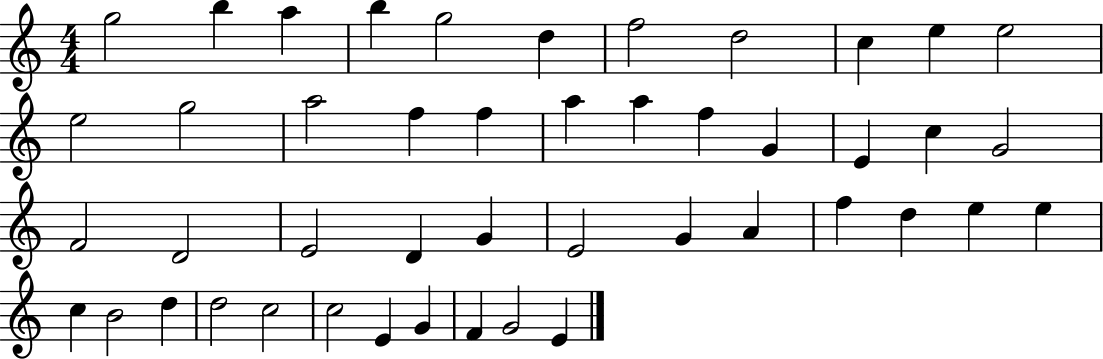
G5/h B5/q A5/q B5/q G5/h D5/q F5/h D5/h C5/q E5/q E5/h E5/h G5/h A5/h F5/q F5/q A5/q A5/q F5/q G4/q E4/q C5/q G4/h F4/h D4/h E4/h D4/q G4/q E4/h G4/q A4/q F5/q D5/q E5/q E5/q C5/q B4/h D5/q D5/h C5/h C5/h E4/q G4/q F4/q G4/h E4/q